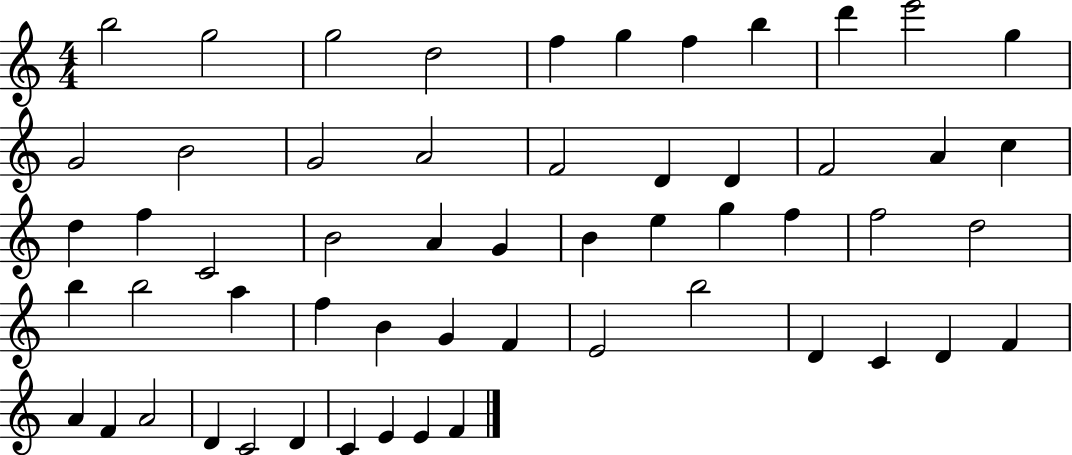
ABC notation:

X:1
T:
M:4/4
L:1/8
K:C
b4 g4 | g4 d4 | f2 g2 f2 b2 | d'2 e'4 g2 |
G4 B4 | G4 A4 | F4 D2 D2 | F4 A2 c2 |
d2 f2 C4 | B4 A2 G2 | B2 e2 g2 f2 | f4 d4 |
b2 b4 a2 | f2 B2 G2 F2 | E4 b4 | D2 C2 D2 F2 |
A2 F2 A4 | D2 C4 D2 | C2 E2 E2 F2 |]